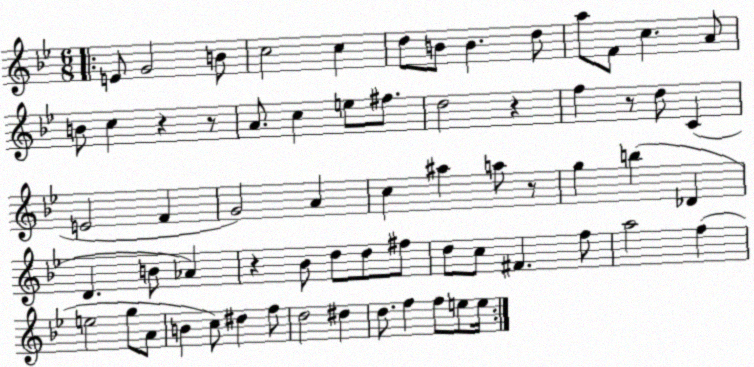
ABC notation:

X:1
T:
M:6/8
L:1/8
K:Bb
|: =E G4 =B | c4 c2 | d =B =B3 d | a F c3 A |
=B c2 z2 z | A3/2 c2 =e ^f3/2 | d4 z2 | f2 z d (C2 |
=E4 F2 | G4) A2 | c2 ^a2 =a z | g2 (=b2 _D2 |
D3 =B _A2) | z2 B d d ^f | d c ^F3 =f | a4 (f2 |
=e4 g A | =B2 c) ^d2 f | d4 ^d2 | d3/2 f2 f =e =e/2 :|